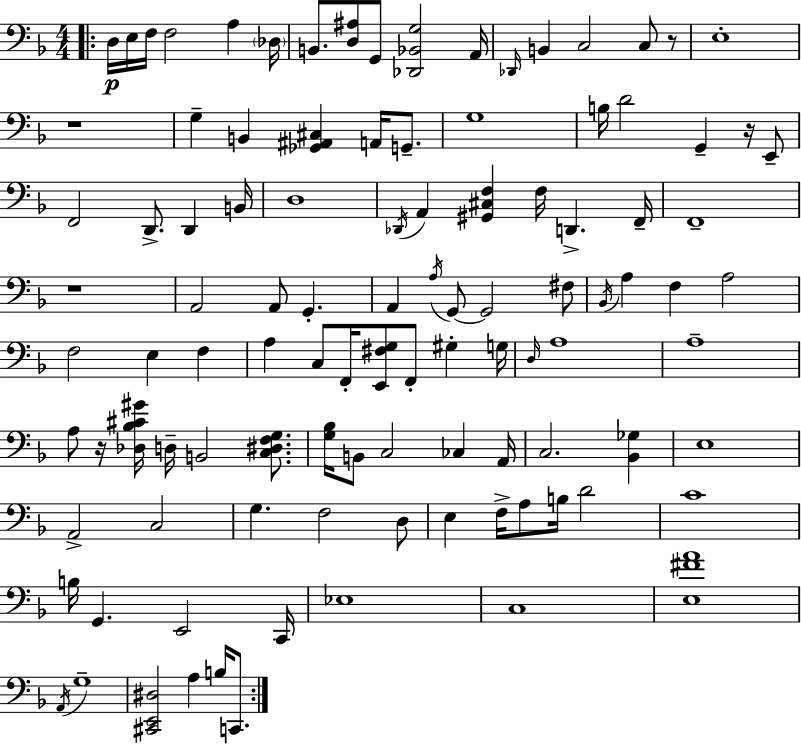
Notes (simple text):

D3/s E3/s F3/s F3/h A3/q Db3/s B2/e. [D3,A#3]/e G2/e [Db2,Bb2,G3]/h A2/s {Db2/s} B2/q C3/h C3/e R/e E3/w R/w G3/q B2/q [Gb2,A#2,C#3]/q A2/s G2/e. G3/w B3/s D4/h G2/q R/s E2/e F2/h D2/e. D2/q B2/s D3/w {Db2/s} A2/q [G#2,C#3,F3]/q F3/s D2/q. F2/s F2/w R/w A2/h A2/e G2/q. A2/q {A3/s} G2/e G2/h F#3/e {Bb2/s} A3/q F3/q A3/h F3/h E3/q F3/q A3/q C3/e F2/s [E2,F#3,G3]/e F2/e G#3/q G3/s {D3/s} A3/w A3/w A3/e R/s [Db3,Bb3,C#4,G#4]/s D3/s B2/h [C3,D#3,F3,G3]/e. [G3,Bb3]/s B2/e C3/h Cb3/q A2/s C3/h. [Bb2,Gb3]/q E3/w A2/h C3/h G3/q. F3/h D3/e E3/q F3/s A3/e B3/s D4/h C4/w B3/s G2/q. E2/h C2/s Eb3/w C3/w [E3,F#4,A4]/w {A2/s} G3/w [C#2,E2,D#3]/h A3/q B3/s C2/e.